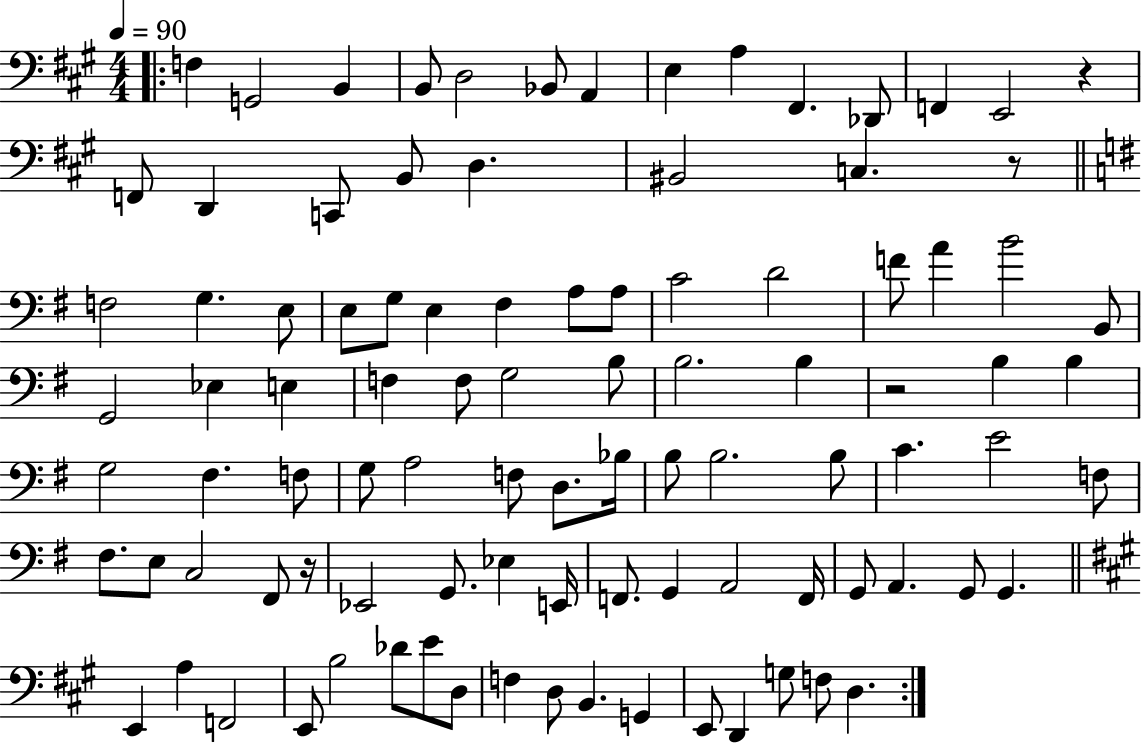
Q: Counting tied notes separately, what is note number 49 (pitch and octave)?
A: F3